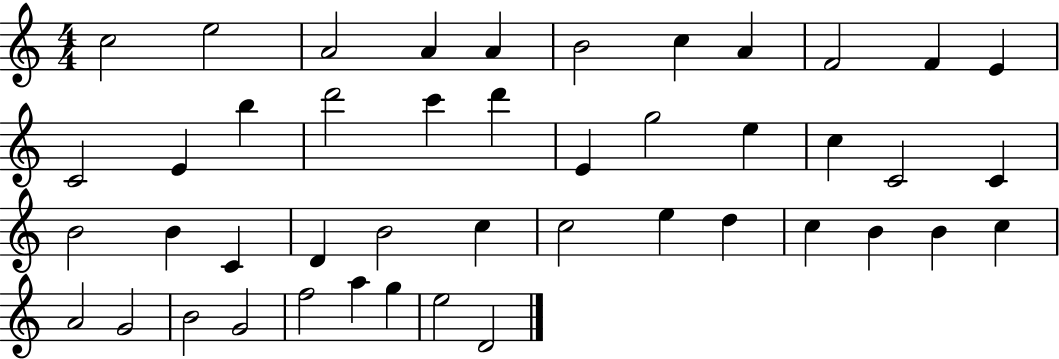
{
  \clef treble
  \numericTimeSignature
  \time 4/4
  \key c \major
  c''2 e''2 | a'2 a'4 a'4 | b'2 c''4 a'4 | f'2 f'4 e'4 | \break c'2 e'4 b''4 | d'''2 c'''4 d'''4 | e'4 g''2 e''4 | c''4 c'2 c'4 | \break b'2 b'4 c'4 | d'4 b'2 c''4 | c''2 e''4 d''4 | c''4 b'4 b'4 c''4 | \break a'2 g'2 | b'2 g'2 | f''2 a''4 g''4 | e''2 d'2 | \break \bar "|."
}